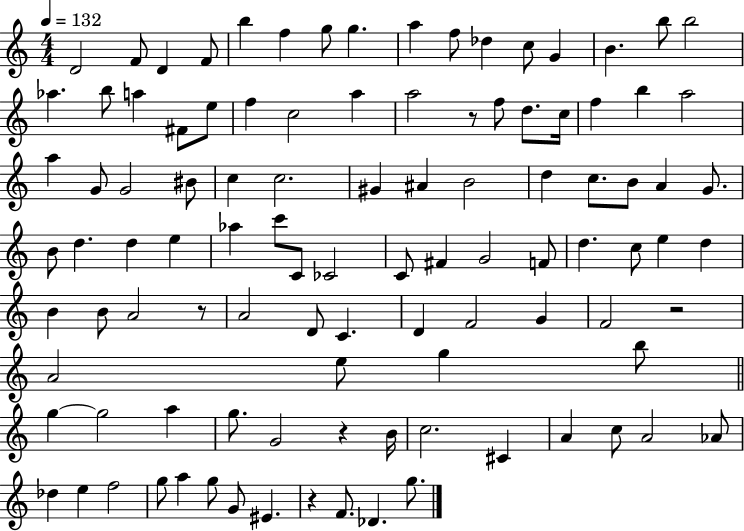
X:1
T:
M:4/4
L:1/8
Q:1/4=132
K:C
D4 F D2 F | b2 f2 g g3 | a2 f _d2 c G2 | B3 b b4 |
_a3 b =a2 ^F e | f2 c4 a2 | a4 z f d3/2 c/2 | f2 b2 a4 |
a2 G G4 ^B | c2 c6 | ^G2 ^A2 B4 | d2 c3/2 B A2 G3/2 |
B d3 d2 e2 | _a2 c' C _C4 | C ^F2 G4 =F | d3 c e2 d2 |
B2 B A4 z | A4 D C3 | D2 F4 G2 | F4 z4 |
A4 e g2 b ||
K:Am
g2- g4 a2 | g3/2 G4 z2 B/2 | c6 ^C2 | A2 c A4 _A |
_d2 e2 f4 | g a2 g G ^E3 | z2 F3/2 _D3 g3/2 |]